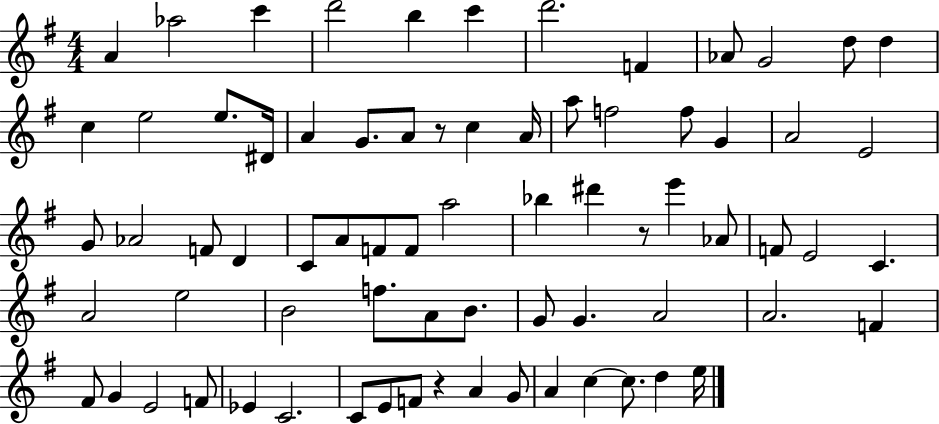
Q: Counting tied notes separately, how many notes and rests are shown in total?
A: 73